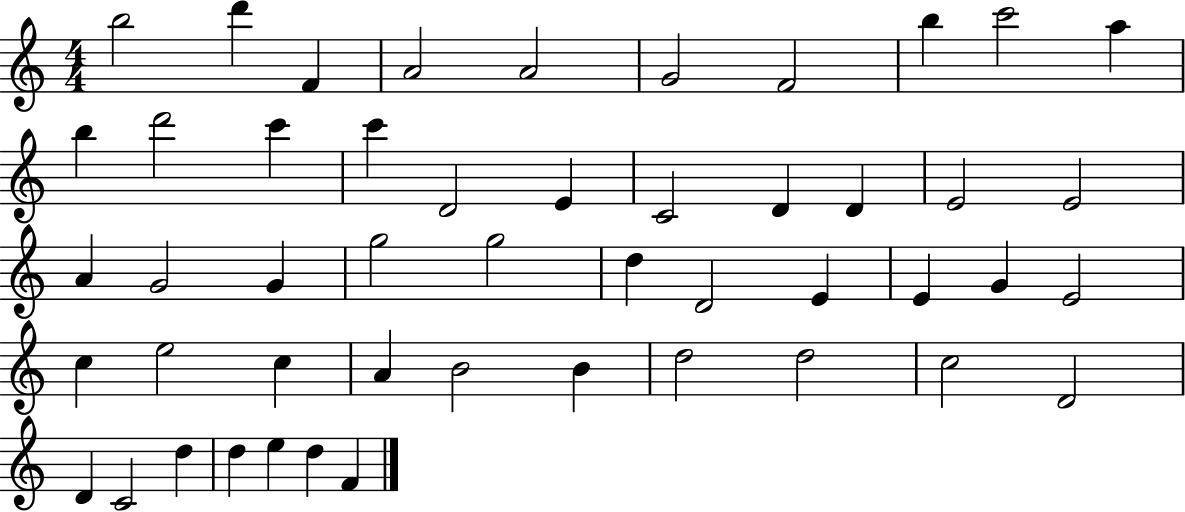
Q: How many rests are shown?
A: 0